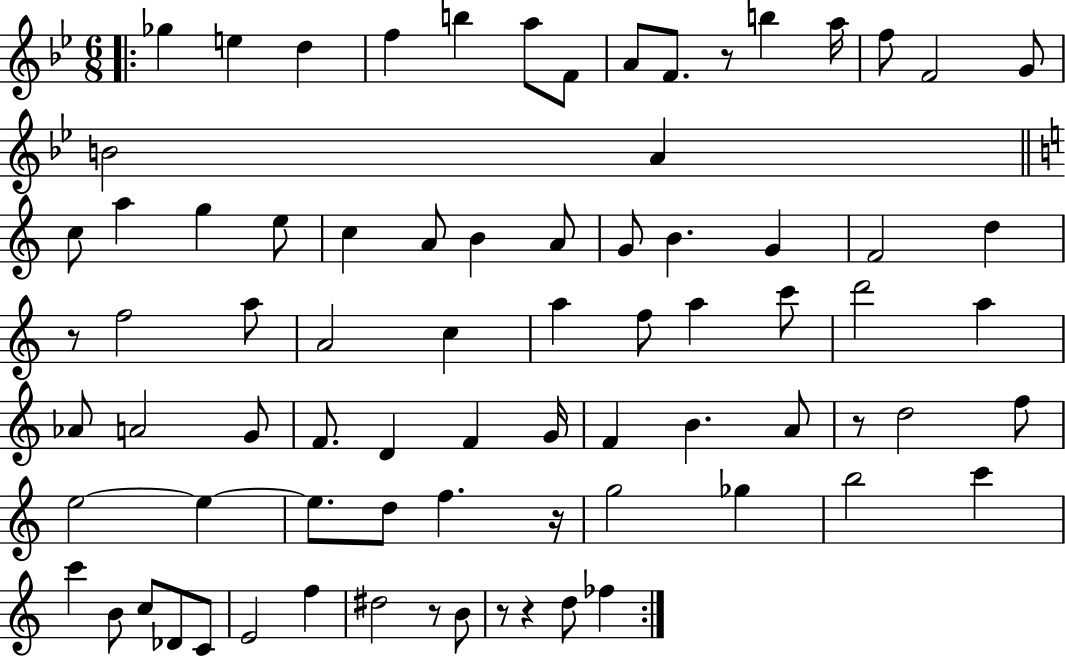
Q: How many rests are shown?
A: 7